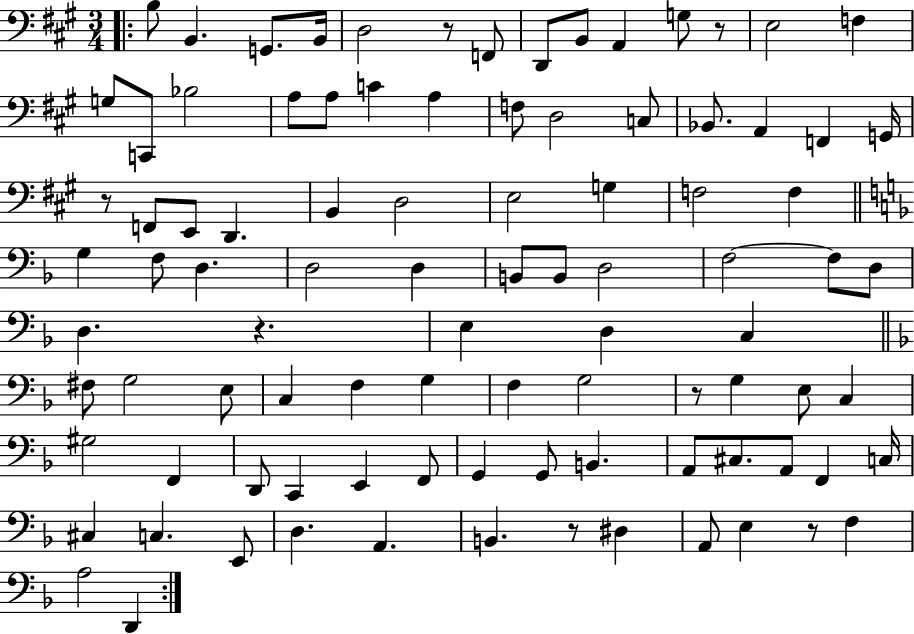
{
  \clef bass
  \numericTimeSignature
  \time 3/4
  \key a \major
  \repeat volta 2 { \bar ".|:" b8 b,4. g,8. b,16 | d2 r8 f,8 | d,8 b,8 a,4 g8 r8 | e2 f4 | \break g8 c,8 bes2 | a8 a8 c'4 a4 | f8 d2 c8 | bes,8. a,4 f,4 g,16 | \break r8 f,8 e,8 d,4. | b,4 d2 | e2 g4 | f2 f4 | \break \bar "||" \break \key f \major g4 f8 d4. | d2 d4 | b,8 b,8 d2 | f2~ f8 d8 | \break d4. r4. | e4 d4 c4 | \bar "||" \break \key d \minor fis8 g2 e8 | c4 f4 g4 | f4 g2 | r8 g4 e8 c4 | \break gis2 f,4 | d,8 c,4 e,4 f,8 | g,4 g,8 b,4. | a,8 cis8. a,8 f,4 c16 | \break cis4 c4. e,8 | d4. a,4. | b,4. r8 dis4 | a,8 e4 r8 f4 | \break a2 d,4 | }
}